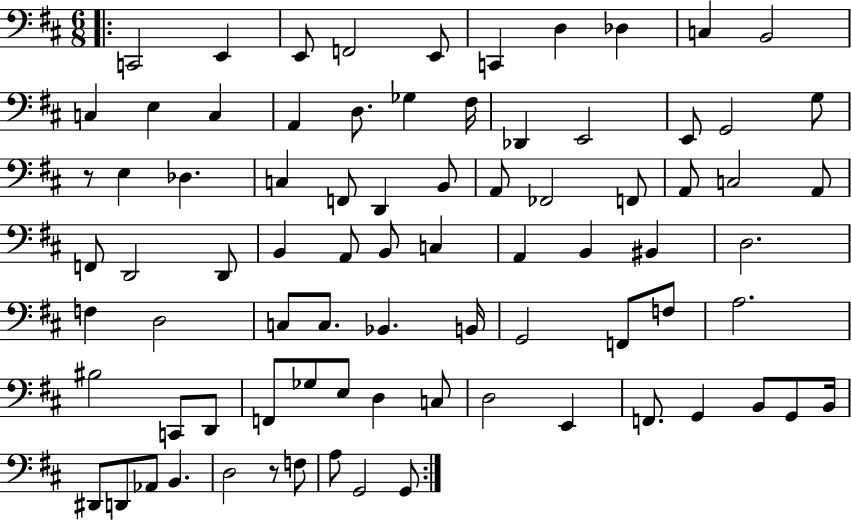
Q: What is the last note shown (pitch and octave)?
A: G2